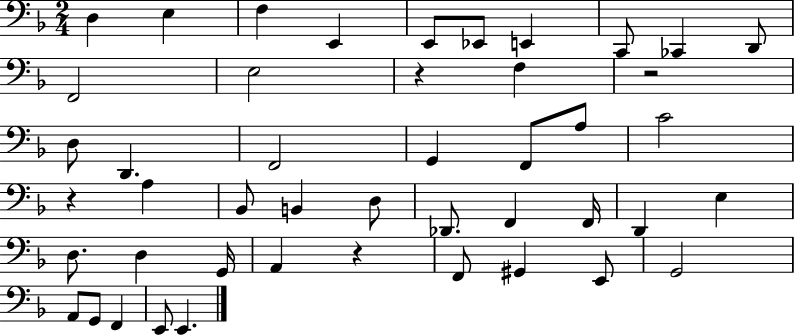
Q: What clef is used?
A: bass